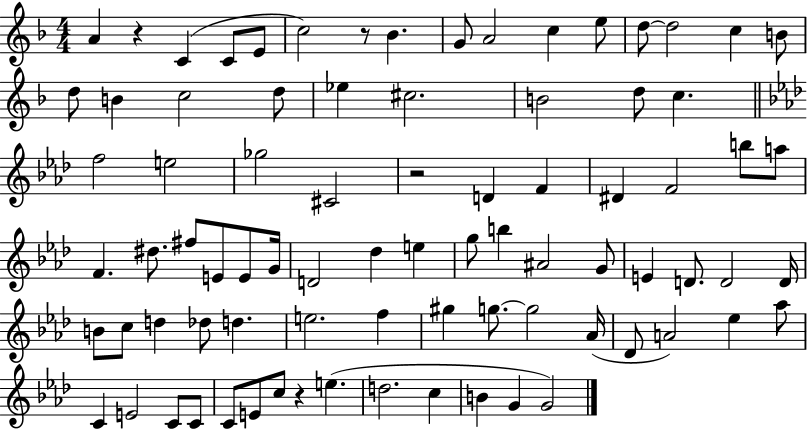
X:1
T:
M:4/4
L:1/8
K:F
A2 z2 (C2 C E | c4) z B3 | G A4 c2 e | d- d4 c2 =B |
d =B2 c4 d | _e2 ^c6 | =B4 d c3 ||
K:Ab
f4 =e4 | _g4 ^C4 | z4 =D2 F2 | ^D2 F4 =b =a |
F3 ^d3/2 ^f =E =E G/2 | =D4 _d2 =e2 | g =b2 ^A4 G | =E2 =D3/2 =D4 =D/2 |
=B c =d2 _d =d3 | =e6 f2 | ^g2 =g3/2- =g4 (A/2 | D =A4) e2 _a |
C2 =E4 C C | C =E c z2 (=e3 | =d6 c2 | =B2 G2 G4) |]